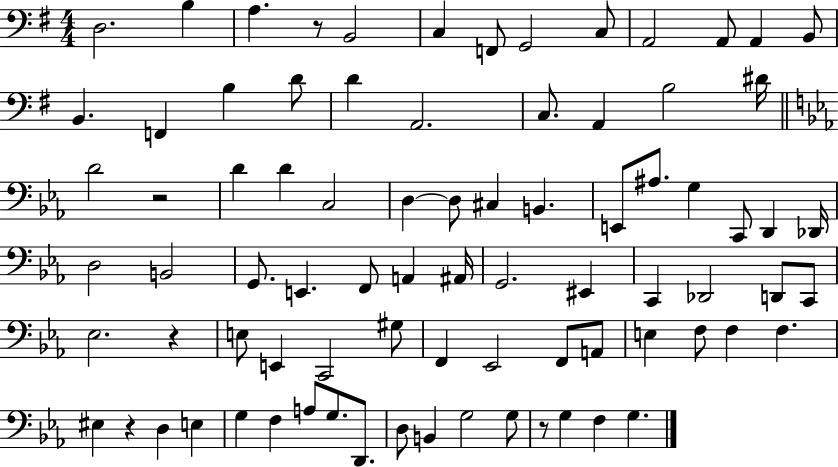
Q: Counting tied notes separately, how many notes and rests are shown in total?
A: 82